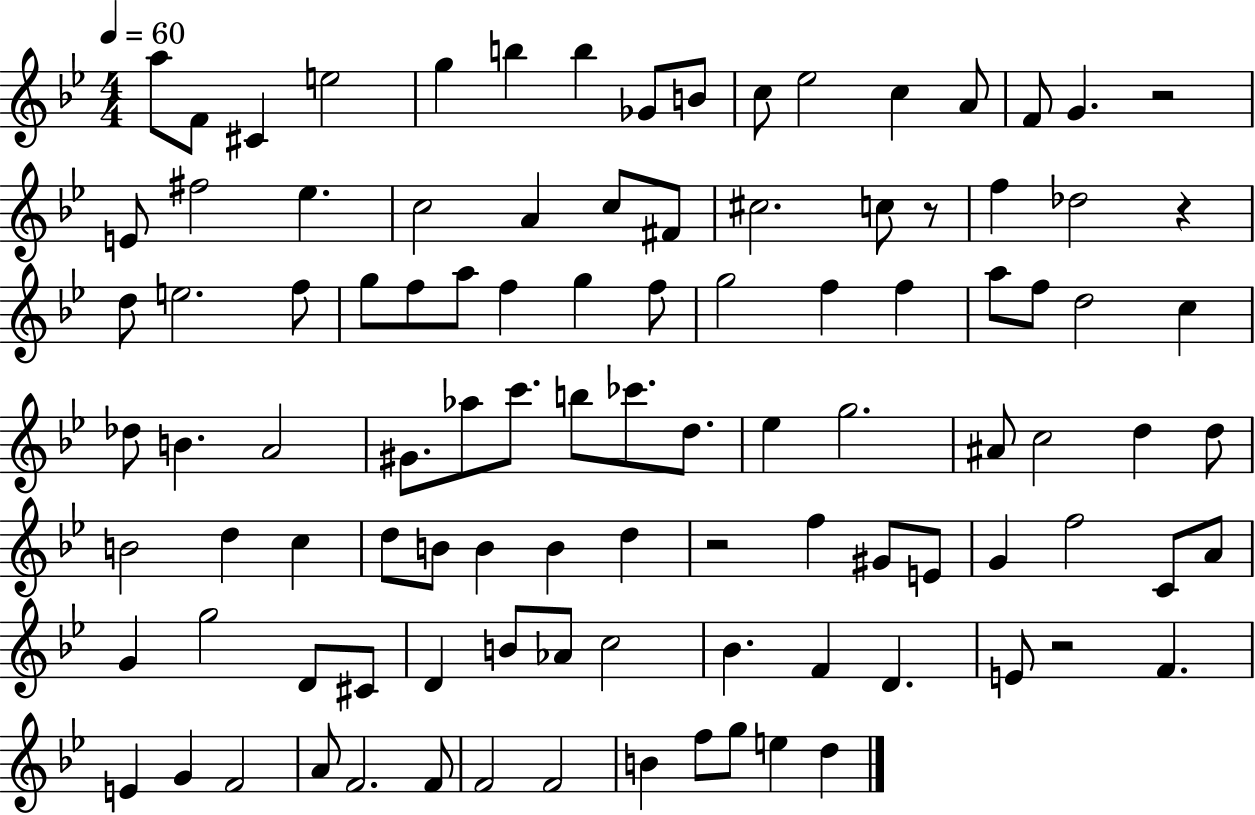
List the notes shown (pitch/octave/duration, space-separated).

A5/e F4/e C#4/q E5/h G5/q B5/q B5/q Gb4/e B4/e C5/e Eb5/h C5/q A4/e F4/e G4/q. R/h E4/e F#5/h Eb5/q. C5/h A4/q C5/e F#4/e C#5/h. C5/e R/e F5/q Db5/h R/q D5/e E5/h. F5/e G5/e F5/e A5/e F5/q G5/q F5/e G5/h F5/q F5/q A5/e F5/e D5/h C5/q Db5/e B4/q. A4/h G#4/e. Ab5/e C6/e. B5/e Cb6/e. D5/e. Eb5/q G5/h. A#4/e C5/h D5/q D5/e B4/h D5/q C5/q D5/e B4/e B4/q B4/q D5/q R/h F5/q G#4/e E4/e G4/q F5/h C4/e A4/e G4/q G5/h D4/e C#4/e D4/q B4/e Ab4/e C5/h Bb4/q. F4/q D4/q. E4/e R/h F4/q. E4/q G4/q F4/h A4/e F4/h. F4/e F4/h F4/h B4/q F5/e G5/e E5/q D5/q